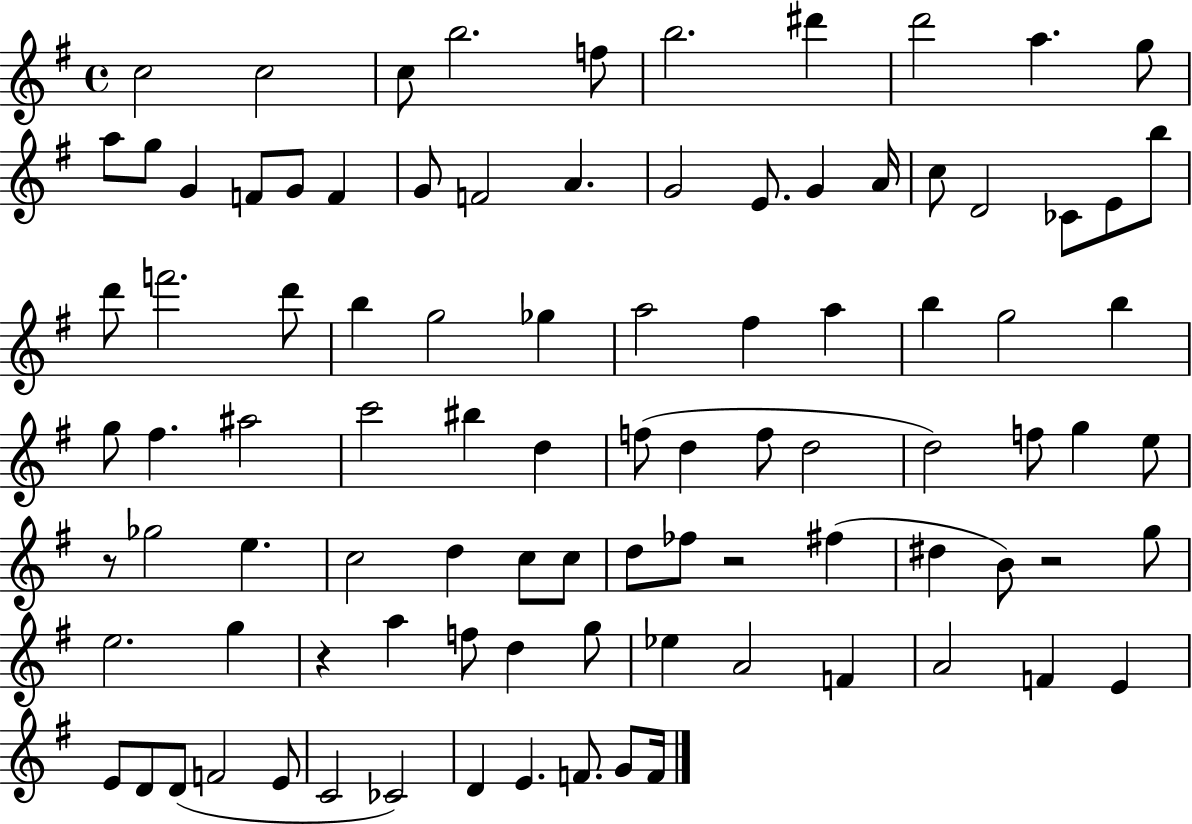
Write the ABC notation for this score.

X:1
T:
M:C
L:1/8
K:G
c4 c4 | c b6 =f | b6 ^d'2 | d'4 a3 g |
a g G2 =F G =F2 | G =F4 A3 | G4 E3/2 G2 A/2 | c D4 _C E b |
d' =f'6 d' | b2 g4 _g2 | a4 f2 a2 | b2 g4 b2 |
g f3 ^a4 | c'4 ^b2 d2 | (=f d2 =f d4 | d4) =f g2 e |
z _g4 e3 | c4 d2 c c | d _f z4 (^f2 | ^d2 B) z4 g |
e6 g2 | z2 a2 =f d2 g | _e2 A4 =F2 | A4 =F2 E2 |
E D (D =F4 E | C4 _C4) | D2 E3 =F3/2 G =F/2 |]